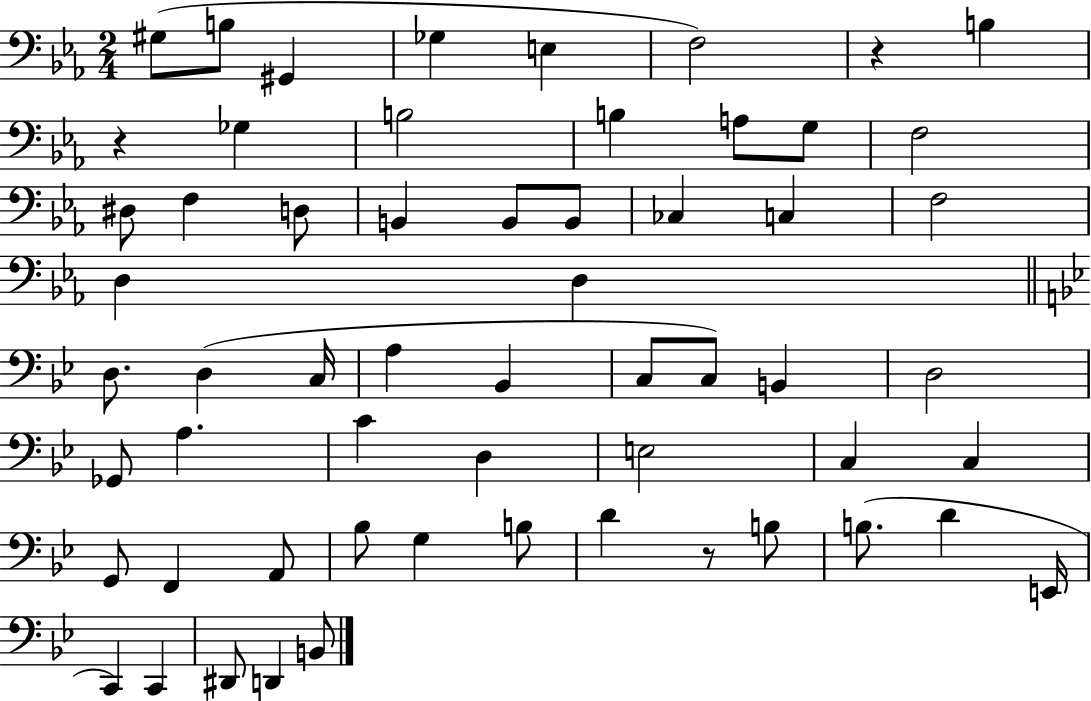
{
  \clef bass
  \numericTimeSignature
  \time 2/4
  \key ees \major
  gis8( b8 gis,4 | ges4 e4 | f2) | r4 b4 | \break r4 ges4 | b2 | b4 a8 g8 | f2 | \break dis8 f4 d8 | b,4 b,8 b,8 | ces4 c4 | f2 | \break d4 d4 | \bar "||" \break \key g \minor d8. d4( c16 | a4 bes,4 | c8 c8) b,4 | d2 | \break ges,8 a4. | c'4 d4 | e2 | c4 c4 | \break g,8 f,4 a,8 | bes8 g4 b8 | d'4 r8 b8 | b8.( d'4 e,16 | \break c,4) c,4 | dis,8 d,4 b,8 | \bar "|."
}